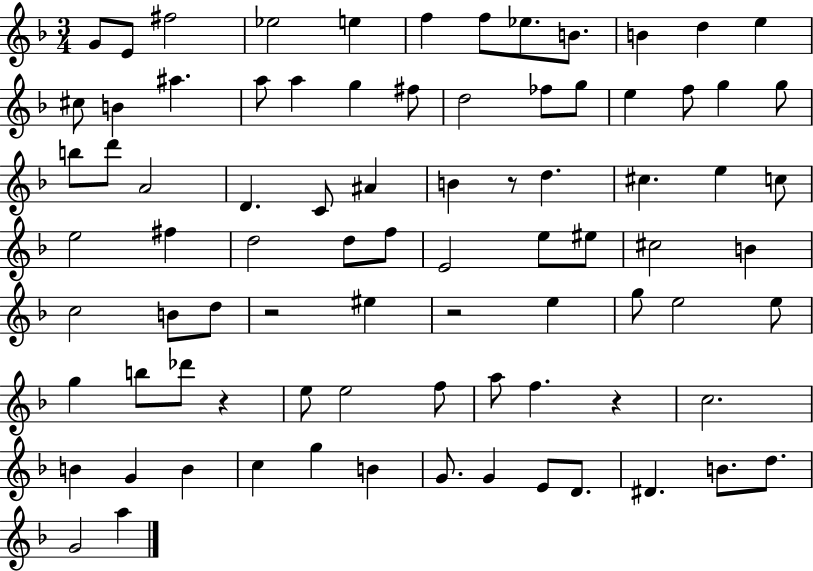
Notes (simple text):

G4/e E4/e F#5/h Eb5/h E5/q F5/q F5/e Eb5/e. B4/e. B4/q D5/q E5/q C#5/e B4/q A#5/q. A5/e A5/q G5/q F#5/e D5/h Fb5/e G5/e E5/q F5/e G5/q G5/e B5/e D6/e A4/h D4/q. C4/e A#4/q B4/q R/e D5/q. C#5/q. E5/q C5/e E5/h F#5/q D5/h D5/e F5/e E4/h E5/e E#5/e C#5/h B4/q C5/h B4/e D5/e R/h E#5/q R/h E5/q G5/e E5/h E5/e G5/q B5/e Db6/e R/q E5/e E5/h F5/e A5/e F5/q. R/q C5/h. B4/q G4/q B4/q C5/q G5/q B4/q G4/e. G4/q E4/e D4/e. D#4/q. B4/e. D5/e. G4/h A5/q